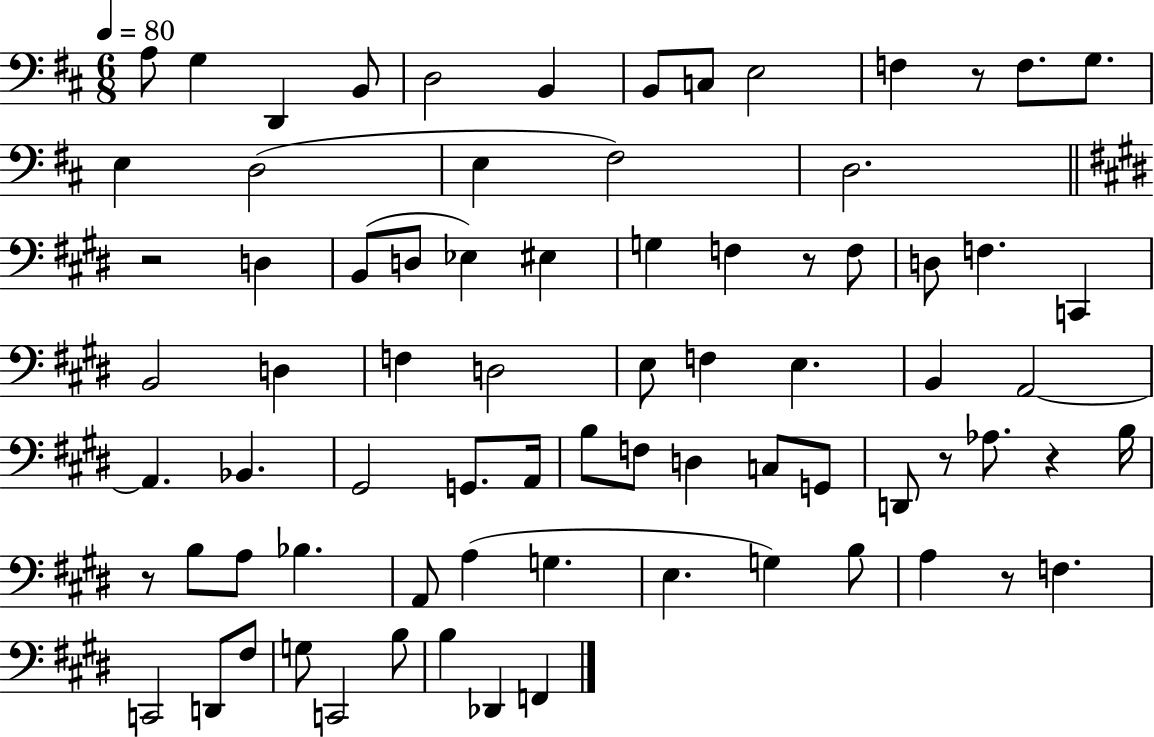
A3/e G3/q D2/q B2/e D3/h B2/q B2/e C3/e E3/h F3/q R/e F3/e. G3/e. E3/q D3/h E3/q F#3/h D3/h. R/h D3/q B2/e D3/e Eb3/q E#3/q G3/q F3/q R/e F3/e D3/e F3/q. C2/q B2/h D3/q F3/q D3/h E3/e F3/q E3/q. B2/q A2/h A2/q. Bb2/q. G#2/h G2/e. A2/s B3/e F3/e D3/q C3/e G2/e D2/e R/e Ab3/e. R/q B3/s R/e B3/e A3/e Bb3/q. A2/e A3/q G3/q. E3/q. G3/q B3/e A3/q R/e F3/q. C2/h D2/e F#3/e G3/e C2/h B3/e B3/q Db2/q F2/q